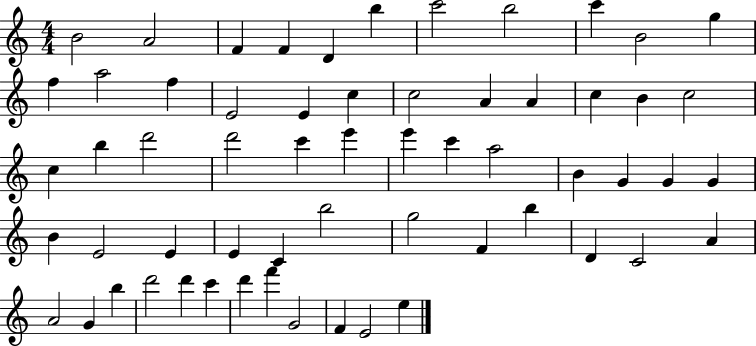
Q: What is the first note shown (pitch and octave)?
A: B4